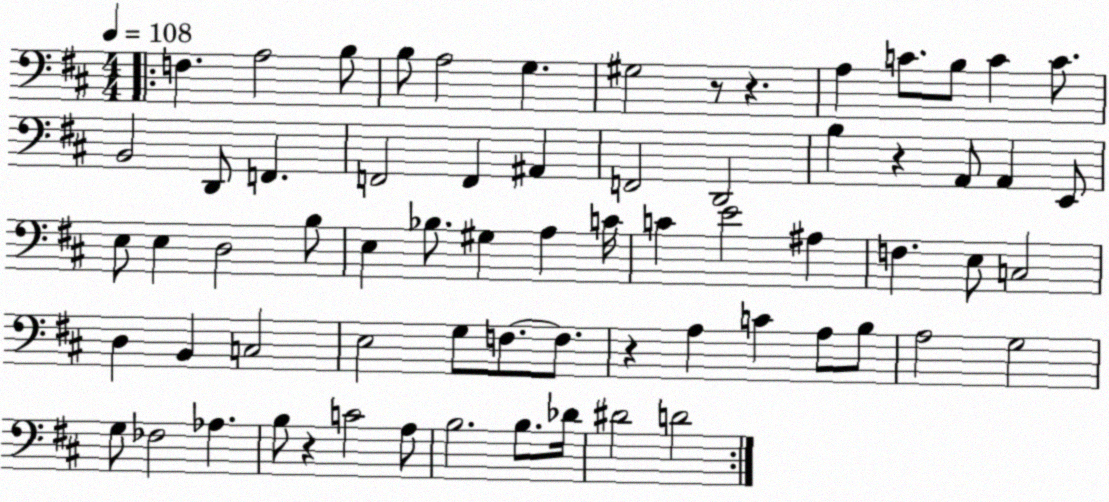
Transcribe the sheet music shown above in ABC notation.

X:1
T:
M:4/4
L:1/8
Q:1/4=108
K:D clef=bass
|: =F,3 A,4 B, | B, A,4 G,3 | ^G,4 z z3 | A,2 =C3/2 B, =C2 =C3/2 |
B,,4 D,, =F,,3 | =F,,4 =F,,2 ^A,,2 | =F,,4 D,,4 | B,2 z2 A,, A,,2 E,, |
E, E,2 D,4 B, | E,2 _B,3/2 ^G,2 A,2 =C/2 | =C2 E4 ^A,2 | =F,3 E, =C,4 |
D,2 B,,2 =C,4 | E,4 G, =F,3/2- =F,3/2 | z2 A,2 =C2 A, B, | A,4 G,4 |
G, _F,4 _A,3 | B, z2 =C4 A, | B,6 B,3/2 _D/2 | ^D4 =D4 :|